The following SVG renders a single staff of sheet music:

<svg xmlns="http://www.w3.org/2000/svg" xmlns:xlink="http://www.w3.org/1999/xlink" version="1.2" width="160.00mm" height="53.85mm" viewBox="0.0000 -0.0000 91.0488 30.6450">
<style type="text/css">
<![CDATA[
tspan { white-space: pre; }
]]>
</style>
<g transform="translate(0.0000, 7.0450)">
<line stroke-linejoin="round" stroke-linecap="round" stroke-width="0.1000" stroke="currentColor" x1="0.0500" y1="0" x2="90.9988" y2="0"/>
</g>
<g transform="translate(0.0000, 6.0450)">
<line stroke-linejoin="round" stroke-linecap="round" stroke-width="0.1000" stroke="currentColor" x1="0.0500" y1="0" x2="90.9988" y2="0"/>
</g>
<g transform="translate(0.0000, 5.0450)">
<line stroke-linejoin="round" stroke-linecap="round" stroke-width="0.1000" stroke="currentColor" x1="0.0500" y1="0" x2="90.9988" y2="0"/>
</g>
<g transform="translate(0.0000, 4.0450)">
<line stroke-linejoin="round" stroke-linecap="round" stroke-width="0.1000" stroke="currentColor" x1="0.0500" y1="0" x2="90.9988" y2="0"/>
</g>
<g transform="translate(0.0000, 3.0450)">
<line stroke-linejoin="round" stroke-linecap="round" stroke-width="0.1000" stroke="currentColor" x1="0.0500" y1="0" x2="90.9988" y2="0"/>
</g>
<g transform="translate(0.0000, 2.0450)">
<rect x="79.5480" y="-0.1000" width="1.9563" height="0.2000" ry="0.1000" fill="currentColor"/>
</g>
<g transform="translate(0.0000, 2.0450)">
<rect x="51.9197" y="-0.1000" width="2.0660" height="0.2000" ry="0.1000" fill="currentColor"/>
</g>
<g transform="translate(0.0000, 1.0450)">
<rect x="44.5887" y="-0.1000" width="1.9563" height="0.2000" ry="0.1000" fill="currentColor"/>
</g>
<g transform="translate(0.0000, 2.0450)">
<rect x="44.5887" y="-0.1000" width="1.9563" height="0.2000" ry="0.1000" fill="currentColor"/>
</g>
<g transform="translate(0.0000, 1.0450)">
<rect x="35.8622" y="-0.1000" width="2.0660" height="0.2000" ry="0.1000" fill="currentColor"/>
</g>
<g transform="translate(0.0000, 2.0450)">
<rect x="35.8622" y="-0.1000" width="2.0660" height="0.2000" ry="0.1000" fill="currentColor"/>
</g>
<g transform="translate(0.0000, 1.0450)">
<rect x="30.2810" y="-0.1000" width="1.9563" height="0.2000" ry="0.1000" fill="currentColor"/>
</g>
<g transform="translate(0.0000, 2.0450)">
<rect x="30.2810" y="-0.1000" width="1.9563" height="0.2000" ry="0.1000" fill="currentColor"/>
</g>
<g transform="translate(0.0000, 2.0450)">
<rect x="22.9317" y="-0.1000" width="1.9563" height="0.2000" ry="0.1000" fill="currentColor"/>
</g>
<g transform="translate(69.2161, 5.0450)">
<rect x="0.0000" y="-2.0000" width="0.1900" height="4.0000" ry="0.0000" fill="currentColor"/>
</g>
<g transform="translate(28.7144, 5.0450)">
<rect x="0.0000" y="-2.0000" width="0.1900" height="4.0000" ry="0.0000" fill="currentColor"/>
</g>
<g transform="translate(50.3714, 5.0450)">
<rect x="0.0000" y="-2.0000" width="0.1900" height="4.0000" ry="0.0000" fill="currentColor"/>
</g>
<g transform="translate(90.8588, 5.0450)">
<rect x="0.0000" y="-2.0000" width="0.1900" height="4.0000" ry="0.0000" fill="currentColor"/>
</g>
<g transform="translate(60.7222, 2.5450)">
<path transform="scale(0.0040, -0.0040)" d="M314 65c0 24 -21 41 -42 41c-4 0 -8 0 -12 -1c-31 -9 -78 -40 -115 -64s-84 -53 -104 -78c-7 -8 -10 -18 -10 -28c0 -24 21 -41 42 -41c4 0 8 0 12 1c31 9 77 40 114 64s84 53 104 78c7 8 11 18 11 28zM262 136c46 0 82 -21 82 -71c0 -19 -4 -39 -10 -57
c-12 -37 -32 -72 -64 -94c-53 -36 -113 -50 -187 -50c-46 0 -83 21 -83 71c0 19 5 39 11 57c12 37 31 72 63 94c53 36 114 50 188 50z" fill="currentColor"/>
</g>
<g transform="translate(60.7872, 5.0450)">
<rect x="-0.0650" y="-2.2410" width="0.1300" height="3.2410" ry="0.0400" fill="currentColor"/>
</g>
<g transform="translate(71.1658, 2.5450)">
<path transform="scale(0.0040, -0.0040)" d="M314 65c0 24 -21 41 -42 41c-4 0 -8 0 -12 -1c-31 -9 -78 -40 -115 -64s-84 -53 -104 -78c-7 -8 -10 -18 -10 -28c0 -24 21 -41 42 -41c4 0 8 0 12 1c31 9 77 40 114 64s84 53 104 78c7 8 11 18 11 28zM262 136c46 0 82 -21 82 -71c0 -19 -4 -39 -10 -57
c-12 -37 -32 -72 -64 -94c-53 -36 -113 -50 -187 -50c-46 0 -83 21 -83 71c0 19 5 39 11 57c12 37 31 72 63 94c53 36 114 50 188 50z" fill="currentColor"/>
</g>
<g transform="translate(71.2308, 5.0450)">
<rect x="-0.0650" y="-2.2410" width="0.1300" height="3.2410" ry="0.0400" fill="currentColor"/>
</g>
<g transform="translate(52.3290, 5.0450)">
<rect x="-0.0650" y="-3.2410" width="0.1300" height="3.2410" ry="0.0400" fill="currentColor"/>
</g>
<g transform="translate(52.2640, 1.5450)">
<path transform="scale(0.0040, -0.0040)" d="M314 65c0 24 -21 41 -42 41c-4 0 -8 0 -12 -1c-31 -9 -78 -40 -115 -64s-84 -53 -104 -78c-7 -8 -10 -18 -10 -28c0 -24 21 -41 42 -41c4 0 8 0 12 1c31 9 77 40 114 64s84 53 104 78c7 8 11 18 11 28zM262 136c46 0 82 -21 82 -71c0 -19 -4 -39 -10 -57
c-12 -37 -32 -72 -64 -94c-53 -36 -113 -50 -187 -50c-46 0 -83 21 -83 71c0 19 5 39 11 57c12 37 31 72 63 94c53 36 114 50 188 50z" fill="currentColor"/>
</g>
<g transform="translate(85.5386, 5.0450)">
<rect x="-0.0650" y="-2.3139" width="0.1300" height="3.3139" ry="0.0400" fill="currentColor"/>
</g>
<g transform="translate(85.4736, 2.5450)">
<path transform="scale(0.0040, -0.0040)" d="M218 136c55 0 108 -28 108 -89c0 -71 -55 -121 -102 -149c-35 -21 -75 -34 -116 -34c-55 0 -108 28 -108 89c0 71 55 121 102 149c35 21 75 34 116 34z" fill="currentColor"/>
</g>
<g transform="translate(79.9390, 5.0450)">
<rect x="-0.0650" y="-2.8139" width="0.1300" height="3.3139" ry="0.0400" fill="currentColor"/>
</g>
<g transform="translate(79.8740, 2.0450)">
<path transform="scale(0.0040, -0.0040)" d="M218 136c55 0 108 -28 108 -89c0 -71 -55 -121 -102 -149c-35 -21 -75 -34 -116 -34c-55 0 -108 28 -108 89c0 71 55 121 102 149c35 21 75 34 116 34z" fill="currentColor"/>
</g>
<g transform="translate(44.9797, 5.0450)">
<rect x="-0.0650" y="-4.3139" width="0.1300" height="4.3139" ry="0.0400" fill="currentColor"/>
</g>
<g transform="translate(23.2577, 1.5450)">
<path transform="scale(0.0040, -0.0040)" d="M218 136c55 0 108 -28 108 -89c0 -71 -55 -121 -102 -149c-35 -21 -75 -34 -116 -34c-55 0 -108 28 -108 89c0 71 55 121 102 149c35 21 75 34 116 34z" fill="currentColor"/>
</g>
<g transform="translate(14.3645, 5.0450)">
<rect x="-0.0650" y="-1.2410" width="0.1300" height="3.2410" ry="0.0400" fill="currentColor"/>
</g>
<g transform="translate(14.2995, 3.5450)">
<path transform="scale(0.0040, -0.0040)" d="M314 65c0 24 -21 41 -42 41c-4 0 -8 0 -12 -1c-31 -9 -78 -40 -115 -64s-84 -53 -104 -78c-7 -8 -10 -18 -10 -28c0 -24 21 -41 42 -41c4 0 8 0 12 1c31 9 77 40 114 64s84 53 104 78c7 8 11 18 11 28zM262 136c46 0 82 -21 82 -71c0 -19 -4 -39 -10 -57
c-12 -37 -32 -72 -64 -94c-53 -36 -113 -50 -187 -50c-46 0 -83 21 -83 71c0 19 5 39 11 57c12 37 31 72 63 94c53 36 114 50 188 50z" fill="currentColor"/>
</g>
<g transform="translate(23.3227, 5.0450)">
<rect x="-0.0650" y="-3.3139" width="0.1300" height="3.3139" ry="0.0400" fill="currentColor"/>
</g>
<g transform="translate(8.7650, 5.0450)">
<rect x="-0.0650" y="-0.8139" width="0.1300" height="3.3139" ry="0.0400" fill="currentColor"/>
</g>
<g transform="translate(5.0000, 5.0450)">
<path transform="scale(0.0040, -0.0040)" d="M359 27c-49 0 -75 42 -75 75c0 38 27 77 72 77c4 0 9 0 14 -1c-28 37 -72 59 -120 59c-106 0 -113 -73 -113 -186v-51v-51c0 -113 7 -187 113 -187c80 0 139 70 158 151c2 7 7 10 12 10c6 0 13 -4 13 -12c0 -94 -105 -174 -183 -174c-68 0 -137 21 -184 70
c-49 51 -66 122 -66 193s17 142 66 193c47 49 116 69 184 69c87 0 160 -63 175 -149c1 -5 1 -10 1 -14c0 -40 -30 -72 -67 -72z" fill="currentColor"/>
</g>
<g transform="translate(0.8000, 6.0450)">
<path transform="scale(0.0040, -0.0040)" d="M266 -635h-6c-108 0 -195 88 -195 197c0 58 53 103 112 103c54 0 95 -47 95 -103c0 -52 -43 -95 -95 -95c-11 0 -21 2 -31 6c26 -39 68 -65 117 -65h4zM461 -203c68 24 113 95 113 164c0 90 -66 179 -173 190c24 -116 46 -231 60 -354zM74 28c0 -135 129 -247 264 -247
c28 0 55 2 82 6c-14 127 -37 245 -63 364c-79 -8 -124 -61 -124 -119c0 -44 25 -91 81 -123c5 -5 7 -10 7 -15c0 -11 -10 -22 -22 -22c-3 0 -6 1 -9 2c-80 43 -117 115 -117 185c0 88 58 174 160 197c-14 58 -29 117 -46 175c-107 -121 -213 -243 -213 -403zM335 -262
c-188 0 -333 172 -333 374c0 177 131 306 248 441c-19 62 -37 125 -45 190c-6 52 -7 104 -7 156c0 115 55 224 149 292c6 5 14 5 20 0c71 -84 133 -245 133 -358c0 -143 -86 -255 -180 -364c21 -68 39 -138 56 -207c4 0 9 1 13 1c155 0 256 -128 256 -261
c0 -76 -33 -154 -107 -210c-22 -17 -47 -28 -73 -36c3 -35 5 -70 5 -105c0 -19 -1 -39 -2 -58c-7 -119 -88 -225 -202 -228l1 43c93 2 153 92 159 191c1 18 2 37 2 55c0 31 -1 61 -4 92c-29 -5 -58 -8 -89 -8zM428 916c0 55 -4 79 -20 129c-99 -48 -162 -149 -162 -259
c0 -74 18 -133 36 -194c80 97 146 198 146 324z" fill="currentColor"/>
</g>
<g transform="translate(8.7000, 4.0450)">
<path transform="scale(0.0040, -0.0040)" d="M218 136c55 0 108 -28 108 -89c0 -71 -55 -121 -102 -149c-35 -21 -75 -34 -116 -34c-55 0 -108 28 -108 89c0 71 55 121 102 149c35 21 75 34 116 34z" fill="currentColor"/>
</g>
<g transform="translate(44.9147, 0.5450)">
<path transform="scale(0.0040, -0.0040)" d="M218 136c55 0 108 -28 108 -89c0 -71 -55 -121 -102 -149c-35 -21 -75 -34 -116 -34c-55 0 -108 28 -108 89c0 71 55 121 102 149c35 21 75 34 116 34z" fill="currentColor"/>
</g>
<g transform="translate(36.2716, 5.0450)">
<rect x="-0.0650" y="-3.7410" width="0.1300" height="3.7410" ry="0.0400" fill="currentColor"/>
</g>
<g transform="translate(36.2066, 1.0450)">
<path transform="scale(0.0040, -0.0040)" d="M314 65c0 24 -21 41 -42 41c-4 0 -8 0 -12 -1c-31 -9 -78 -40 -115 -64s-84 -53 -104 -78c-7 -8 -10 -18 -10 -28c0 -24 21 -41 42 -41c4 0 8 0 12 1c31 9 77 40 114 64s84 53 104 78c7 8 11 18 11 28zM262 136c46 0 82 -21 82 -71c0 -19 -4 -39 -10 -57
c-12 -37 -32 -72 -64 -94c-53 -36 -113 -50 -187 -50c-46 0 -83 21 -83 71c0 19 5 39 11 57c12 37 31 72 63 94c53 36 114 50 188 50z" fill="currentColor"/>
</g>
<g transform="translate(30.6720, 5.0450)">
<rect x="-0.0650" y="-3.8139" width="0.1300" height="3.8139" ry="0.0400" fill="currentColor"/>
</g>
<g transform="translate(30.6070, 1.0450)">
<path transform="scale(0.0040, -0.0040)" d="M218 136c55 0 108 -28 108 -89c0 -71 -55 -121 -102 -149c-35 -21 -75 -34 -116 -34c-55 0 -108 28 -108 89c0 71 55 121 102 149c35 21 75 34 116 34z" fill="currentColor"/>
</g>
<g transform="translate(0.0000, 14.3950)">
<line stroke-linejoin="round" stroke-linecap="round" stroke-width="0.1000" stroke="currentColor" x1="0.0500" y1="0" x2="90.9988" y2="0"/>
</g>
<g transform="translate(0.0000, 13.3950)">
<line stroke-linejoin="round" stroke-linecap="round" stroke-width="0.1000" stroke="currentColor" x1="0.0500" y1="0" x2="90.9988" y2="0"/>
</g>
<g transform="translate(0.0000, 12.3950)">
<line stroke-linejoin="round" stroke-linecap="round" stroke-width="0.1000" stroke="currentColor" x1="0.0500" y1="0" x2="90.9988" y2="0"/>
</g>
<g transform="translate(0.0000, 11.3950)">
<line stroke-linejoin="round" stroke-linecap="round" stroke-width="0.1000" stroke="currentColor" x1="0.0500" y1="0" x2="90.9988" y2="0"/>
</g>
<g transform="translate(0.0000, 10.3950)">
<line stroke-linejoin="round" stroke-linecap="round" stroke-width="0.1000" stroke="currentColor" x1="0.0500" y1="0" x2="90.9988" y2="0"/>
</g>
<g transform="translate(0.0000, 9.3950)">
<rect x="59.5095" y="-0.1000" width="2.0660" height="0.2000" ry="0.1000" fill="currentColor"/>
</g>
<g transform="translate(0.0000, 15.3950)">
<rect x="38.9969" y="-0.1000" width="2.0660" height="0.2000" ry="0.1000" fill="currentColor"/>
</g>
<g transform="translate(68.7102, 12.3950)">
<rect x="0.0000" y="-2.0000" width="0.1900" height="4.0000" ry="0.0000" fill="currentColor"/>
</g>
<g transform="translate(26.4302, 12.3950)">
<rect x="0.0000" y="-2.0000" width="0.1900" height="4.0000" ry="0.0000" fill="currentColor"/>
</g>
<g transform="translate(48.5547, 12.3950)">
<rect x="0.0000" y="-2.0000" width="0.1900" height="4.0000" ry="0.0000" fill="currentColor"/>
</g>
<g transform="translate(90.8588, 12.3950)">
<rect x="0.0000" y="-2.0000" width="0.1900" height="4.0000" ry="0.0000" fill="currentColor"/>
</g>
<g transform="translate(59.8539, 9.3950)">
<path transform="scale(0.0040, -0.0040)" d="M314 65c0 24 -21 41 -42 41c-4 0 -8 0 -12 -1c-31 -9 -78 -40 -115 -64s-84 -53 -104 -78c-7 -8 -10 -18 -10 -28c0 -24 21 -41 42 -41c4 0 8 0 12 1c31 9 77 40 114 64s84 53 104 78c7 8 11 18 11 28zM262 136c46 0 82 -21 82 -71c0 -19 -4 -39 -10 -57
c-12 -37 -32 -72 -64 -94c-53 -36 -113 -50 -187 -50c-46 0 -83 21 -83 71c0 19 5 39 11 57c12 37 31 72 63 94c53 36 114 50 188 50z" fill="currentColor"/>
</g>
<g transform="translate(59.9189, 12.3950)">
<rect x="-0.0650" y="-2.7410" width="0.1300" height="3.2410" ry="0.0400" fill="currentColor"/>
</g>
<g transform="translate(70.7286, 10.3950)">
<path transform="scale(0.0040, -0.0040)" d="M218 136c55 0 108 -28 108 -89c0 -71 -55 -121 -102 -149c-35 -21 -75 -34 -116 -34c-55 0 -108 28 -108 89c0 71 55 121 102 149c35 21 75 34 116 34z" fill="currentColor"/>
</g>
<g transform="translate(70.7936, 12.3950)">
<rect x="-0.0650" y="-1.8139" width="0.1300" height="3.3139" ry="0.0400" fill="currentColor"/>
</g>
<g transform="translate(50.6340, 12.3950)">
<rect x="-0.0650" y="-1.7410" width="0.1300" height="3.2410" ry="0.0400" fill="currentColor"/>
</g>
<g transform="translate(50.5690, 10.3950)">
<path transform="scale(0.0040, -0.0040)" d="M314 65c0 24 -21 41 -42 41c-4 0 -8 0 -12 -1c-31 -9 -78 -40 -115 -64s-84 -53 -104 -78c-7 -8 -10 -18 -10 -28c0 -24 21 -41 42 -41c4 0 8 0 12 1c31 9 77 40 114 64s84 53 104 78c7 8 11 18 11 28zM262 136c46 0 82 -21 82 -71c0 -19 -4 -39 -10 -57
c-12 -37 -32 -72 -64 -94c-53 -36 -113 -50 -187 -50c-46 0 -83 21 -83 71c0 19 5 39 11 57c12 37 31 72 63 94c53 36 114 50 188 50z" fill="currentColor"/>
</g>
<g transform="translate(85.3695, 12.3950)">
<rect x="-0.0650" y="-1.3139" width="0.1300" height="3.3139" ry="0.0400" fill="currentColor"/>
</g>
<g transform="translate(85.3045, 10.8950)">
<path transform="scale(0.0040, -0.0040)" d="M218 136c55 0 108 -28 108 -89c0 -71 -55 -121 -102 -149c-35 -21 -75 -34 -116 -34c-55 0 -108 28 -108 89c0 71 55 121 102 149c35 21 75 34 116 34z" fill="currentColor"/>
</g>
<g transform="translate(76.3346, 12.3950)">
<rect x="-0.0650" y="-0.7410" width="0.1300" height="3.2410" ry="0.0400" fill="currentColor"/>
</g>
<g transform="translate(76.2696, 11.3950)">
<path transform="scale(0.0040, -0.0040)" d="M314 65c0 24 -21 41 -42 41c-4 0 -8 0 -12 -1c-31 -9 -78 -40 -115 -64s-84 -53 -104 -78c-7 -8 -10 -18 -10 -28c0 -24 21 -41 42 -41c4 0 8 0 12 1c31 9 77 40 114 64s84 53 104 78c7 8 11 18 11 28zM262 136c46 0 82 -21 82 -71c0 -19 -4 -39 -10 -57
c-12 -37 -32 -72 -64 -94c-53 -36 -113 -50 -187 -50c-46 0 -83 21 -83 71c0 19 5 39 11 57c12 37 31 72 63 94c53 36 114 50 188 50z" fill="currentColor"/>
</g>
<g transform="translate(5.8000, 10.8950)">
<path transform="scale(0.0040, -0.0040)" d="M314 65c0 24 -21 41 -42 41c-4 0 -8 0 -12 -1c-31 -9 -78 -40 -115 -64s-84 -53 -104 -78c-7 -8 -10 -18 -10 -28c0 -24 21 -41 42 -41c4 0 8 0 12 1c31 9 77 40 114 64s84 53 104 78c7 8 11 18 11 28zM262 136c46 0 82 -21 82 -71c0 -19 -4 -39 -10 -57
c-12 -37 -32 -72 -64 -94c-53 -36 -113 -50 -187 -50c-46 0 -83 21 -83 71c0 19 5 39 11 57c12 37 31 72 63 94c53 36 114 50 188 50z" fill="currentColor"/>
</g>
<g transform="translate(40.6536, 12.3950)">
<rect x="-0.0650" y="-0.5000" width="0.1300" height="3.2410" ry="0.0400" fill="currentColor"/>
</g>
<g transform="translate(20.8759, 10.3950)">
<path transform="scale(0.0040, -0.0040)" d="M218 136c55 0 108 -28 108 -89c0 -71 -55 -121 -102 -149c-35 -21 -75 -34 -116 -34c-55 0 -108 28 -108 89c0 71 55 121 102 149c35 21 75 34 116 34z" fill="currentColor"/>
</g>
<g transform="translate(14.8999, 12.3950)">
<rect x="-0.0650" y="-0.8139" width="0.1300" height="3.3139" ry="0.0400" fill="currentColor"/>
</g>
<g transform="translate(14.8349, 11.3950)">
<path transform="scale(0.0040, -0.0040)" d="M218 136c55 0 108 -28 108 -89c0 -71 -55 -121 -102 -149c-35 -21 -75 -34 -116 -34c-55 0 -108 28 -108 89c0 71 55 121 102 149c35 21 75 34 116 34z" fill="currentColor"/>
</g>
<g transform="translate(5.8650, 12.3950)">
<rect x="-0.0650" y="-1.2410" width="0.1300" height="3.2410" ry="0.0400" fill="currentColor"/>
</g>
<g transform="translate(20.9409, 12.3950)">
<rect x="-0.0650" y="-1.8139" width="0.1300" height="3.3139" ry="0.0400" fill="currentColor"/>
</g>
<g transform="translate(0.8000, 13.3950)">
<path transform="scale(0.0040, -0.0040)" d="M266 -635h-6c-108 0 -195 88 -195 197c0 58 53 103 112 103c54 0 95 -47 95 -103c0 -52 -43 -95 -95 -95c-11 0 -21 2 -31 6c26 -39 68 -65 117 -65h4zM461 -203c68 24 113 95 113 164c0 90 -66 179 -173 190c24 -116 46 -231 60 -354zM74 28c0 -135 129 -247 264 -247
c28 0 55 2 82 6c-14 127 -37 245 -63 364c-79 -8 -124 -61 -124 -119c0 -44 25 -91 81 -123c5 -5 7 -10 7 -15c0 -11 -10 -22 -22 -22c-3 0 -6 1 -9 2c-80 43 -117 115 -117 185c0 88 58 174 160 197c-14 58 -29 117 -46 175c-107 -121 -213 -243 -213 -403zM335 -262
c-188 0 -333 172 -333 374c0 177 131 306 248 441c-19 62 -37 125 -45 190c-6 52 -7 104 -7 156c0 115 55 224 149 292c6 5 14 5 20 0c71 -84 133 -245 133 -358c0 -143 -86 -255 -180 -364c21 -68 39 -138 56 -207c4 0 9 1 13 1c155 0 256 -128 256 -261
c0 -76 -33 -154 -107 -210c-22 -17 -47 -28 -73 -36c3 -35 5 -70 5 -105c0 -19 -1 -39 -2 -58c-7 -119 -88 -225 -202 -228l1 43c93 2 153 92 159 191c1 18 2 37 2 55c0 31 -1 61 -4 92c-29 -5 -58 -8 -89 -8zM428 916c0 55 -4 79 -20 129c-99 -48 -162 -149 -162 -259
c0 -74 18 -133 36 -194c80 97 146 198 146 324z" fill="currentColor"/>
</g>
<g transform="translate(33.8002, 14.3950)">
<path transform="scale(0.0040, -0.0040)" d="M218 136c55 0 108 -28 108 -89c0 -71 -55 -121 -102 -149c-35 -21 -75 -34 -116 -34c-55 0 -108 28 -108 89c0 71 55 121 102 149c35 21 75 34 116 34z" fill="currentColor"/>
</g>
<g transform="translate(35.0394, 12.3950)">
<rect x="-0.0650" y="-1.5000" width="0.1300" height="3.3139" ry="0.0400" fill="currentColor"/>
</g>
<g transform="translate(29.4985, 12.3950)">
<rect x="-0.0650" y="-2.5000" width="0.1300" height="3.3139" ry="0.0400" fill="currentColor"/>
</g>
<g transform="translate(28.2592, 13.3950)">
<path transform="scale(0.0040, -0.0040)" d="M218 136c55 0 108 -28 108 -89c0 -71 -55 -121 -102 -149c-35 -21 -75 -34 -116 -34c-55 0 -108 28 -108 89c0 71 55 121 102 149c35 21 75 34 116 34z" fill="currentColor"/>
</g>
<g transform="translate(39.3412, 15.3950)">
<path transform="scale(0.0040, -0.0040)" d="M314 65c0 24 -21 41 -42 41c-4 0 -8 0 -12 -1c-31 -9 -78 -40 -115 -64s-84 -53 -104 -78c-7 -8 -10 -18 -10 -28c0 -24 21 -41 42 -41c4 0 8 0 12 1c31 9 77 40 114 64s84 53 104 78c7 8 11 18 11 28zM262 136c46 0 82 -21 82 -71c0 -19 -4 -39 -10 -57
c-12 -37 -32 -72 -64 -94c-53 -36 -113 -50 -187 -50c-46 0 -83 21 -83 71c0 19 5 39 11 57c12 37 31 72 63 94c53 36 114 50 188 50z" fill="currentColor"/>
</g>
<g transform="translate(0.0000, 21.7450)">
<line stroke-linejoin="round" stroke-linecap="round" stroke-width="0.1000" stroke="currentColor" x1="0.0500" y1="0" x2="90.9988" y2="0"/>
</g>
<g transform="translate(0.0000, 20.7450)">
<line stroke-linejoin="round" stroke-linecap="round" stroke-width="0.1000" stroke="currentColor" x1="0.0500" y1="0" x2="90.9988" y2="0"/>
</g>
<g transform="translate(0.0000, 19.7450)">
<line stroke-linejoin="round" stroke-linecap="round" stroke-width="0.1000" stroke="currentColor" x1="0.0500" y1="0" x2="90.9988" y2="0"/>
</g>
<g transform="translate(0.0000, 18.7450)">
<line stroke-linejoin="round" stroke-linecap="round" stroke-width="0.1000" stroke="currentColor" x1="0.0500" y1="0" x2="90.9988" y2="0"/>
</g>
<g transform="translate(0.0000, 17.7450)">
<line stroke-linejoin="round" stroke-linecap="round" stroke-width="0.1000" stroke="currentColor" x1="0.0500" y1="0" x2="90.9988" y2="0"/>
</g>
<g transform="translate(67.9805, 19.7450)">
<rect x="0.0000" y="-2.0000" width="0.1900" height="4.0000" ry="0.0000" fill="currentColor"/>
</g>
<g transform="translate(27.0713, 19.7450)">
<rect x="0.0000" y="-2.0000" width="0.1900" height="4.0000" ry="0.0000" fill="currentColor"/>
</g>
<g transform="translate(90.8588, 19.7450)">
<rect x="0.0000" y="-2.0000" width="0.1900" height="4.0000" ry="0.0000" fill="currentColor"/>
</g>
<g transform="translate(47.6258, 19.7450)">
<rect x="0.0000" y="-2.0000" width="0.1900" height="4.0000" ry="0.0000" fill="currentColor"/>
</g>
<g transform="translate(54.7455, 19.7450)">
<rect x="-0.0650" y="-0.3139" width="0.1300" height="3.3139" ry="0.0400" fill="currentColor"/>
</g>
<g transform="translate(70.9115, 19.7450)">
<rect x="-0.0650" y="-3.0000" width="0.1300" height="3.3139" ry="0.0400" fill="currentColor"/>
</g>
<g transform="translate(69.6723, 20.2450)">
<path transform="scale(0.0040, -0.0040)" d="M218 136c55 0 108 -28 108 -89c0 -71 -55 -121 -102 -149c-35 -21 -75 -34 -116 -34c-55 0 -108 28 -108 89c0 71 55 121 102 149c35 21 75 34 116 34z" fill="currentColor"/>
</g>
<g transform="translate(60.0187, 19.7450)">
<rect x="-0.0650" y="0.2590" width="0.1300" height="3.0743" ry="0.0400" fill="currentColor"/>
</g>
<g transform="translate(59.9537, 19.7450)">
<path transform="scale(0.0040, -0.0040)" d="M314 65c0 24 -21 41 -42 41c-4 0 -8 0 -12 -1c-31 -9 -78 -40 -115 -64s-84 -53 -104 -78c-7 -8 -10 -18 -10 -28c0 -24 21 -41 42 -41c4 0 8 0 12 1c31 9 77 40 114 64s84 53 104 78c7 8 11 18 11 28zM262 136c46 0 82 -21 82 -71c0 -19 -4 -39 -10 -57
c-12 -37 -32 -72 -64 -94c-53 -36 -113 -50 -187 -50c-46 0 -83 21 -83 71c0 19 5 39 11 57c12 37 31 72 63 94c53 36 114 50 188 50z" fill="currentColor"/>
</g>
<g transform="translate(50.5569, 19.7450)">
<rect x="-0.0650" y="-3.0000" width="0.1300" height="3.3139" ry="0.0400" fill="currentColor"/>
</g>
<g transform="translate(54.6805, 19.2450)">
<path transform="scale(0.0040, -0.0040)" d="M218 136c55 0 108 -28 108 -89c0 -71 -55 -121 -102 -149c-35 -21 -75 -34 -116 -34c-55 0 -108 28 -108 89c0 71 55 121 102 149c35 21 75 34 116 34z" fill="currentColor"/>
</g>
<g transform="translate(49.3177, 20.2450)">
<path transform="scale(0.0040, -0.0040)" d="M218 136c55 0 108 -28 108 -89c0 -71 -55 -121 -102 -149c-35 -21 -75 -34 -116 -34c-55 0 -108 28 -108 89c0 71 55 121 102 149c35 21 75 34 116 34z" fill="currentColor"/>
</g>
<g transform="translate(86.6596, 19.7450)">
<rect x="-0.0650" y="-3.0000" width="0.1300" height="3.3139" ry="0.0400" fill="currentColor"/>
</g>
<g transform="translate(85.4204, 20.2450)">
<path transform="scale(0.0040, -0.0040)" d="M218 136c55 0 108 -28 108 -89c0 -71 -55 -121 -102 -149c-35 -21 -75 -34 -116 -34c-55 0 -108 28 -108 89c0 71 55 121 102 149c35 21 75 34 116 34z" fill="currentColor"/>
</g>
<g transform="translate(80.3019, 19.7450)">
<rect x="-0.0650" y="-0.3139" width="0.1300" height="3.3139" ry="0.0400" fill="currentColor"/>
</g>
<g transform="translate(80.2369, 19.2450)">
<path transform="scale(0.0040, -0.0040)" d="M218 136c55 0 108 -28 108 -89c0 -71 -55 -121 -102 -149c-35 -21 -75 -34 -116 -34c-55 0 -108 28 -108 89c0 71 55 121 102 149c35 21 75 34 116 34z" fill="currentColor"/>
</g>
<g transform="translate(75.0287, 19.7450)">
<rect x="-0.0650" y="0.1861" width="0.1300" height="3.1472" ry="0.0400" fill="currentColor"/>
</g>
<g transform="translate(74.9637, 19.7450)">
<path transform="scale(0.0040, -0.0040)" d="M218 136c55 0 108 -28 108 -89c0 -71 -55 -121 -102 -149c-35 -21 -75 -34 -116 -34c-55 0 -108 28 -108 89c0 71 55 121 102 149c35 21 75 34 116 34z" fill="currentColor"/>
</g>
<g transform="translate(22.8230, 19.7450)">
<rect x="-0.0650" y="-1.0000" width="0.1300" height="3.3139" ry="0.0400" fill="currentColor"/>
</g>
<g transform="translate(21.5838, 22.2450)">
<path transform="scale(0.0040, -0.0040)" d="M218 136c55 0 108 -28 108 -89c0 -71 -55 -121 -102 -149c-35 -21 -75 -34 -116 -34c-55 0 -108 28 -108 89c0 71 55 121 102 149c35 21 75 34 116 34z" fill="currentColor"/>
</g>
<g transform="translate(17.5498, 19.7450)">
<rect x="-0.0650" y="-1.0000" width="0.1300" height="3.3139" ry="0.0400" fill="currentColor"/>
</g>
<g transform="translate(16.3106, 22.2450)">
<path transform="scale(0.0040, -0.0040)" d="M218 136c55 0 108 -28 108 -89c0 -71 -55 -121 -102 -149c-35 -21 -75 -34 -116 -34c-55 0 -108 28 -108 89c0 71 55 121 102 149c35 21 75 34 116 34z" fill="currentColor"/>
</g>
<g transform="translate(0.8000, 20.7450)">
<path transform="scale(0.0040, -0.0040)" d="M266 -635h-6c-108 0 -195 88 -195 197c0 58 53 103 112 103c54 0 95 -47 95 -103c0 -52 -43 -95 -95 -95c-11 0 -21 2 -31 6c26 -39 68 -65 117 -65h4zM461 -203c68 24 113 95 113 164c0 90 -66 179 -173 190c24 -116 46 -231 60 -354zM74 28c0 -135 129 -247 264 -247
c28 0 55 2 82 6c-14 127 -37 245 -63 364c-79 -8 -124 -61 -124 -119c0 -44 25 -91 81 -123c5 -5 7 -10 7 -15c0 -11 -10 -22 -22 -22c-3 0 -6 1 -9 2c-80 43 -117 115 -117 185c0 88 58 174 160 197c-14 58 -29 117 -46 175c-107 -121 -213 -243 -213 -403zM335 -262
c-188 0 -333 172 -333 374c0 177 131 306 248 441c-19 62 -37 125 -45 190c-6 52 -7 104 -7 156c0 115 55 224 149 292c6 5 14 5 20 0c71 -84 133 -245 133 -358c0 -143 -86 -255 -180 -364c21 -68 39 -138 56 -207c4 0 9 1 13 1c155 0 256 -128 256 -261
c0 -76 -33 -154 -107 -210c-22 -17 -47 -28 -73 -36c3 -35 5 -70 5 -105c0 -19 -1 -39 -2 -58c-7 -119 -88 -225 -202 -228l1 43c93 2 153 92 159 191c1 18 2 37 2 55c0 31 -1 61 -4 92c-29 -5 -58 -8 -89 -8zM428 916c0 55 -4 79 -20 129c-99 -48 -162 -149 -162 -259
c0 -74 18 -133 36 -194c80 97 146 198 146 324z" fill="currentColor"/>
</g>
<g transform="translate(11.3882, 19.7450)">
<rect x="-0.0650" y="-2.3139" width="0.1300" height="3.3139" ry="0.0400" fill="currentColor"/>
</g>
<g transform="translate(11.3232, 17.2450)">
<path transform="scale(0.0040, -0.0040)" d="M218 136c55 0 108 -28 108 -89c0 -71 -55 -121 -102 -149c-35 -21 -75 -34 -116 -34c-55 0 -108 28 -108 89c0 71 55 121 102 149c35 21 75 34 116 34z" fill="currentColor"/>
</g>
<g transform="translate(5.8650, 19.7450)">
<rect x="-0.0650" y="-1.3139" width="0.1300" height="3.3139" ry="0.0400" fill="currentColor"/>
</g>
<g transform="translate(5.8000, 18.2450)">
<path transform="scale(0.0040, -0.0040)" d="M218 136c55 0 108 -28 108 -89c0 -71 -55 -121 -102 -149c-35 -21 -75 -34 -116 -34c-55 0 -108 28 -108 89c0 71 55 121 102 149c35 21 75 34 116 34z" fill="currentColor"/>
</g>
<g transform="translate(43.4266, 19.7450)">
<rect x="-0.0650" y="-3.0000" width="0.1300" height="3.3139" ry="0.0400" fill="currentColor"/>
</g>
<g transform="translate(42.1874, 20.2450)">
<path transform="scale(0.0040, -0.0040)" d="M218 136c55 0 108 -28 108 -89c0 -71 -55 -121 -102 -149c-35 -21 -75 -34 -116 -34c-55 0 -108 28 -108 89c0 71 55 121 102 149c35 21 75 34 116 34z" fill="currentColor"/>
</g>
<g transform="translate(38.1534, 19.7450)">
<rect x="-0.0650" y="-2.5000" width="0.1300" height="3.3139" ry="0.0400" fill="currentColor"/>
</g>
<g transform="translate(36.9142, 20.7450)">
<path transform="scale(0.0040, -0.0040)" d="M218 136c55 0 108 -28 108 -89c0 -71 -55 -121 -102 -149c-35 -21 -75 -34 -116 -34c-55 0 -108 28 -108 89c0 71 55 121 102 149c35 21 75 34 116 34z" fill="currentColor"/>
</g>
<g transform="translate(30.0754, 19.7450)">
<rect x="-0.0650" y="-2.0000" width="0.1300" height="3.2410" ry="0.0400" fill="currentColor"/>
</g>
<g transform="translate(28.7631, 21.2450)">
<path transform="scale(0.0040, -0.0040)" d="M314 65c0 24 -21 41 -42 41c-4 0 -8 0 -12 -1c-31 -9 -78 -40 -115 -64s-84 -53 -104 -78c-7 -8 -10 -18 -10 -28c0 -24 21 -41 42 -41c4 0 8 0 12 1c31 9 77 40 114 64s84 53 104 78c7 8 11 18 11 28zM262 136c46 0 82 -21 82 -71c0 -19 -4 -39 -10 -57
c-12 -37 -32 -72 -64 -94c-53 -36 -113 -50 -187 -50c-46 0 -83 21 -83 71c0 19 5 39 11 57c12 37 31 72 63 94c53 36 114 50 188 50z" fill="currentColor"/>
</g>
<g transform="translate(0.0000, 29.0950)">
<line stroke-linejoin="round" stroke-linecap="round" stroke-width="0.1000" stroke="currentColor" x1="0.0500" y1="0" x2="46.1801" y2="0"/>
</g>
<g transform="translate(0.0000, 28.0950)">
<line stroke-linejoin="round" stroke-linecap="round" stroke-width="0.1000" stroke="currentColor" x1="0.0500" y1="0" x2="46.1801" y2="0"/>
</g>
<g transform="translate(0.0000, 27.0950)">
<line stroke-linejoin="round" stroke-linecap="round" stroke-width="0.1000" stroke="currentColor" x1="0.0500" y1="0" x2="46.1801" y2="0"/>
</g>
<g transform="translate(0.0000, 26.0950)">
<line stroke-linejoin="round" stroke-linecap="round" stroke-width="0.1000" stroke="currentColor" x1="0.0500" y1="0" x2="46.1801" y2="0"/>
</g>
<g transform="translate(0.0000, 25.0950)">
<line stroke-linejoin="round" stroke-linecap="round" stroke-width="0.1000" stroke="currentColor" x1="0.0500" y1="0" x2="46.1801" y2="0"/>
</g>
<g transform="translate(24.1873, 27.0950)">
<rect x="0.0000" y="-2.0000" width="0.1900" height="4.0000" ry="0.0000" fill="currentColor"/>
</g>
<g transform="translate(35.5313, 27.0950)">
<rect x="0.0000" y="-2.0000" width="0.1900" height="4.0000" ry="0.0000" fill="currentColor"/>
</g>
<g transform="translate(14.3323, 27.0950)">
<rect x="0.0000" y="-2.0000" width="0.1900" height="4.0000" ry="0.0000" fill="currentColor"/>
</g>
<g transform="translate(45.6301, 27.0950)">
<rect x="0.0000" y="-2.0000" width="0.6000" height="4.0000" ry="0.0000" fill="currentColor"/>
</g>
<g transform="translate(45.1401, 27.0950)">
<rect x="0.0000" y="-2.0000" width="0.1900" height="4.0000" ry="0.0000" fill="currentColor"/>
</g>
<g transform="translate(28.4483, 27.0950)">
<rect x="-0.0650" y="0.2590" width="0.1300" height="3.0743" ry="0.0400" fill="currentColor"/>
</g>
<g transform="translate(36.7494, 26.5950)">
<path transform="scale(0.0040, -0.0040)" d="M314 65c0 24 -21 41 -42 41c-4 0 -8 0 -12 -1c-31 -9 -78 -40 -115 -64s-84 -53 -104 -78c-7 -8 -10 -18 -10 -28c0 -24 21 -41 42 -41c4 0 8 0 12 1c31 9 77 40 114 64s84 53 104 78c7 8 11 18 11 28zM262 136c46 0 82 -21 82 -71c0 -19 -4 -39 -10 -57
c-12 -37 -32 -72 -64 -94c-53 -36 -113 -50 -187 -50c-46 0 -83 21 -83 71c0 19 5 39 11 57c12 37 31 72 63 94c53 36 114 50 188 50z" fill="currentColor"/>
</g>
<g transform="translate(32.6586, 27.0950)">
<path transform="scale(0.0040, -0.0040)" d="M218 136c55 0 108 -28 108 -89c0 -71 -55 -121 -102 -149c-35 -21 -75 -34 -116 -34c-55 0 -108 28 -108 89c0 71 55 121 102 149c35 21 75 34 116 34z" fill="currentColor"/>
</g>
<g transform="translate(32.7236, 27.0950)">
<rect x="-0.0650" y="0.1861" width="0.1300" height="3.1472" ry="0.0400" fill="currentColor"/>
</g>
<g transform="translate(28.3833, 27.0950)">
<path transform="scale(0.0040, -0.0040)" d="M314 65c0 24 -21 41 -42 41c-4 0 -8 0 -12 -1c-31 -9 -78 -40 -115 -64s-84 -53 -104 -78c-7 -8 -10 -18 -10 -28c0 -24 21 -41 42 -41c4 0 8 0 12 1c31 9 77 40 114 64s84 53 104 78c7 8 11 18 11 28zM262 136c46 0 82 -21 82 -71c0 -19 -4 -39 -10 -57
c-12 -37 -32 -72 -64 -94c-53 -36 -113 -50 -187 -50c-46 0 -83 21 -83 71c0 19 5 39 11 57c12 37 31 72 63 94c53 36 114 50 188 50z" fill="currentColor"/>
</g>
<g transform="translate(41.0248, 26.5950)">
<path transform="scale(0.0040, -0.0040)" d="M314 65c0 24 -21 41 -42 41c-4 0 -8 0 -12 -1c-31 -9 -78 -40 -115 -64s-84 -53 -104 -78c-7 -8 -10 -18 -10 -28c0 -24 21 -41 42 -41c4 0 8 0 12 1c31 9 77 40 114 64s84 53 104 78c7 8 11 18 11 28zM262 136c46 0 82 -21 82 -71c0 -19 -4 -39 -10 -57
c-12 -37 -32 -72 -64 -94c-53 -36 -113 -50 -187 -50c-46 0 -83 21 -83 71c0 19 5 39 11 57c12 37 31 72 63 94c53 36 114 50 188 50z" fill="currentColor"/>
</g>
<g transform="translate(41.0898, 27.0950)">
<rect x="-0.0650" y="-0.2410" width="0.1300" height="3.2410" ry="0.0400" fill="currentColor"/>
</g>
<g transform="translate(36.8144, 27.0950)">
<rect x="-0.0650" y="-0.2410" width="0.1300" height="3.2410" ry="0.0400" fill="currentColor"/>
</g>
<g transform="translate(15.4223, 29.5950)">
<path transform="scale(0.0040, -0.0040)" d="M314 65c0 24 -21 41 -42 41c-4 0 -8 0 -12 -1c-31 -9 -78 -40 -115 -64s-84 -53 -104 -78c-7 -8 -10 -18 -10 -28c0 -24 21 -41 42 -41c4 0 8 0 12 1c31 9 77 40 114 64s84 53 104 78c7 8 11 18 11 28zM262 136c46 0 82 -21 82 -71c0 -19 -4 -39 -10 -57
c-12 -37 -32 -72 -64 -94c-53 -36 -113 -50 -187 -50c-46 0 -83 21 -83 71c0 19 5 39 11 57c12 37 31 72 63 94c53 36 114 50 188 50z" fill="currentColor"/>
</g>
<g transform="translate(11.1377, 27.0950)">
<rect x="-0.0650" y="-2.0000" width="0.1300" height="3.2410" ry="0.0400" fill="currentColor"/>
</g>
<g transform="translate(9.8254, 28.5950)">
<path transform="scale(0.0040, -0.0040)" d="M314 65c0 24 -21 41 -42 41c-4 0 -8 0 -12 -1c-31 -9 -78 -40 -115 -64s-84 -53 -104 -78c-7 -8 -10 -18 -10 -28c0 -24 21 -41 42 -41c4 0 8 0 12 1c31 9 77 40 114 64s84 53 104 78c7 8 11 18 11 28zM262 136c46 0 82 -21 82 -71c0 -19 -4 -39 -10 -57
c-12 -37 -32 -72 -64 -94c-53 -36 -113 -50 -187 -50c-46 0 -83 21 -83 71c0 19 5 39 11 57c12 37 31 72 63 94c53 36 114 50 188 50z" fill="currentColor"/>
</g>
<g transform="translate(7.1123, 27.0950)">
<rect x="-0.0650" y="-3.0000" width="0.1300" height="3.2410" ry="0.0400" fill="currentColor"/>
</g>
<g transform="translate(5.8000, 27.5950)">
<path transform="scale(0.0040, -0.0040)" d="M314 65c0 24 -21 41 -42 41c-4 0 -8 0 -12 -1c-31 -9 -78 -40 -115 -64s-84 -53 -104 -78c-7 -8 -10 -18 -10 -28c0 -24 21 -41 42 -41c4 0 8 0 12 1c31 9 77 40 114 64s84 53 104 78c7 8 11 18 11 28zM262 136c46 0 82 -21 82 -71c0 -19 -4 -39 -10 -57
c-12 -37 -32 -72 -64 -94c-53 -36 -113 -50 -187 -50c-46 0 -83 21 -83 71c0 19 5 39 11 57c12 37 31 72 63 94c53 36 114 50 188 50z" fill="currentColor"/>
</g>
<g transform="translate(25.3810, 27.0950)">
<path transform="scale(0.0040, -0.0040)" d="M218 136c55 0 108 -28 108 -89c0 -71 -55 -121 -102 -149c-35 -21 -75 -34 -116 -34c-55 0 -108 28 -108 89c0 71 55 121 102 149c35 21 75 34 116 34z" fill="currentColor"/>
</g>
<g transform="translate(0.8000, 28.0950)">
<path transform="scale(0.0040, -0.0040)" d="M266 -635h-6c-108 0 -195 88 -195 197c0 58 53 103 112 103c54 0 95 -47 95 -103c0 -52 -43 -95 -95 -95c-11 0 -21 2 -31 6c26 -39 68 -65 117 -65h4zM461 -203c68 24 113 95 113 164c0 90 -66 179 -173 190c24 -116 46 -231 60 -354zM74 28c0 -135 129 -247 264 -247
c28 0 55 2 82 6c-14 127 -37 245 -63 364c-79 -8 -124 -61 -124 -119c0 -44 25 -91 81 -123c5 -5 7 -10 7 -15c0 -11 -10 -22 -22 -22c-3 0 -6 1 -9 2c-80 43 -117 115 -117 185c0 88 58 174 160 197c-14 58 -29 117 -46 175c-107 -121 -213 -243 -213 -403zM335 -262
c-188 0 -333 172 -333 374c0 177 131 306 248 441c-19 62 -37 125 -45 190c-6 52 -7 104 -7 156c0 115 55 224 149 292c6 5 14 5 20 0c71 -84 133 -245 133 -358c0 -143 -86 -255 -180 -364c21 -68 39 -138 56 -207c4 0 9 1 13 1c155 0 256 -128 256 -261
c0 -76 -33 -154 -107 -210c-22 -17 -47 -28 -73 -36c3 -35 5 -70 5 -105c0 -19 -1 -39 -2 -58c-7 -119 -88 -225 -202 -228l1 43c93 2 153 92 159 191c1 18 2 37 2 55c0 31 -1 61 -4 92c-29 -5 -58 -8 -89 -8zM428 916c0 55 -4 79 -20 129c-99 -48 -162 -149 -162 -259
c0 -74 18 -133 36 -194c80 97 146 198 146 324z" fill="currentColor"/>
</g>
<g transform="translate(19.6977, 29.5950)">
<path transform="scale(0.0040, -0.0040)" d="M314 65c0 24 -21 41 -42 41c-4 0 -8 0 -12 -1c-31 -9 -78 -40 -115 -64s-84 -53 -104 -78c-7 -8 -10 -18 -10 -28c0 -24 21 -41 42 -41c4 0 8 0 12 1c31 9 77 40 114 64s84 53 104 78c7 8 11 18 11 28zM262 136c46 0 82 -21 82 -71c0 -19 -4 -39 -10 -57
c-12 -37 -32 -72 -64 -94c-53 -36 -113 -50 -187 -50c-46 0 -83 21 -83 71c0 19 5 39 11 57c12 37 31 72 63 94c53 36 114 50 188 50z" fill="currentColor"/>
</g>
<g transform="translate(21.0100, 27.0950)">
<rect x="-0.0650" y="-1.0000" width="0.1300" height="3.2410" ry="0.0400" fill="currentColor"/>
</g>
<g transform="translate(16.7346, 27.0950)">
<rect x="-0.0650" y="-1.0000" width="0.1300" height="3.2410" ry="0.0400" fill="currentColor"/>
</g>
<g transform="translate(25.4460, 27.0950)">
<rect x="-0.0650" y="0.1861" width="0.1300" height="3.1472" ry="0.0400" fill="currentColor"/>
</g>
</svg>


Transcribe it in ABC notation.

X:1
T:
M:C
L:1/8
K:C
d2 e4 b2 | c'2 c'4 d'2 | b4 g4 | g4 a2 g2 |
e4 d2 f2 | G2 E2 C4 | f4 a4 | f2 d4 e2 |
e2 g2 D2 D2 | F4 G2 A2 | A2 c2 B4 | A2 B2 c2 A2 |
A4 F4 | D4 D4 | B2 B4 B2 | c4 c4 |]